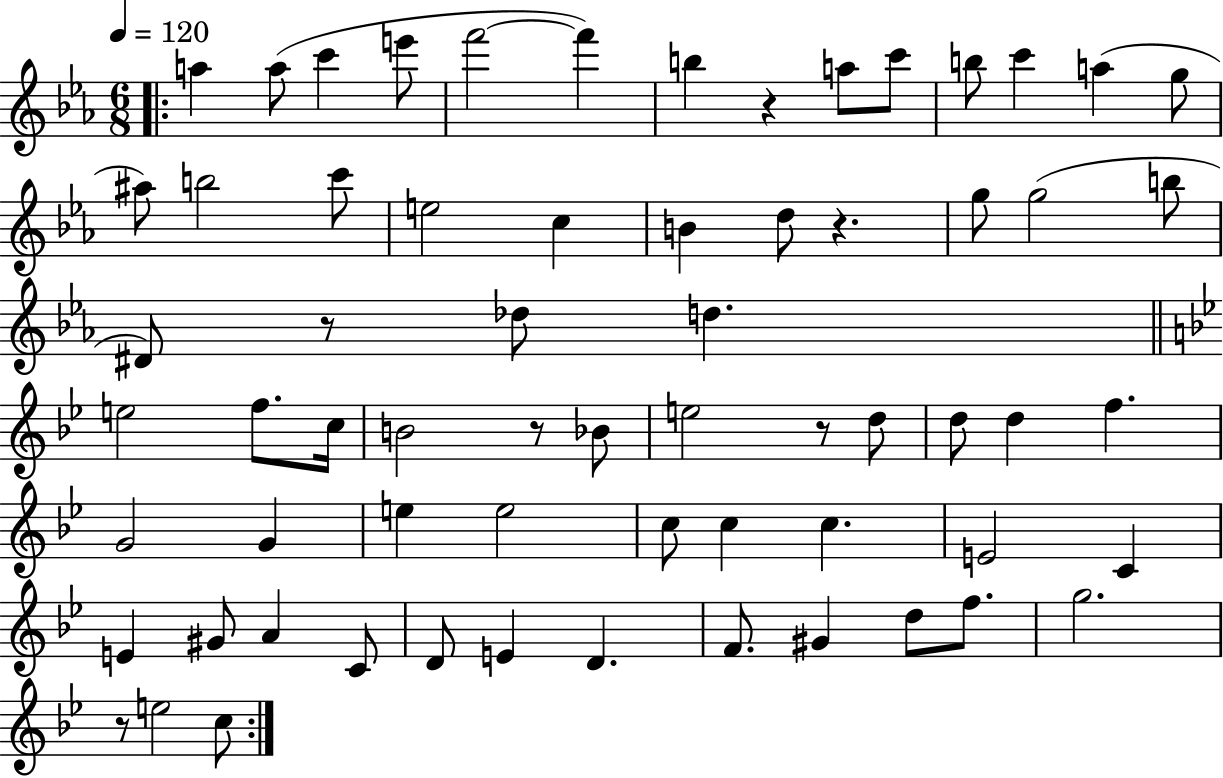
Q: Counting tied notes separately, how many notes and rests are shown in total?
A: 65